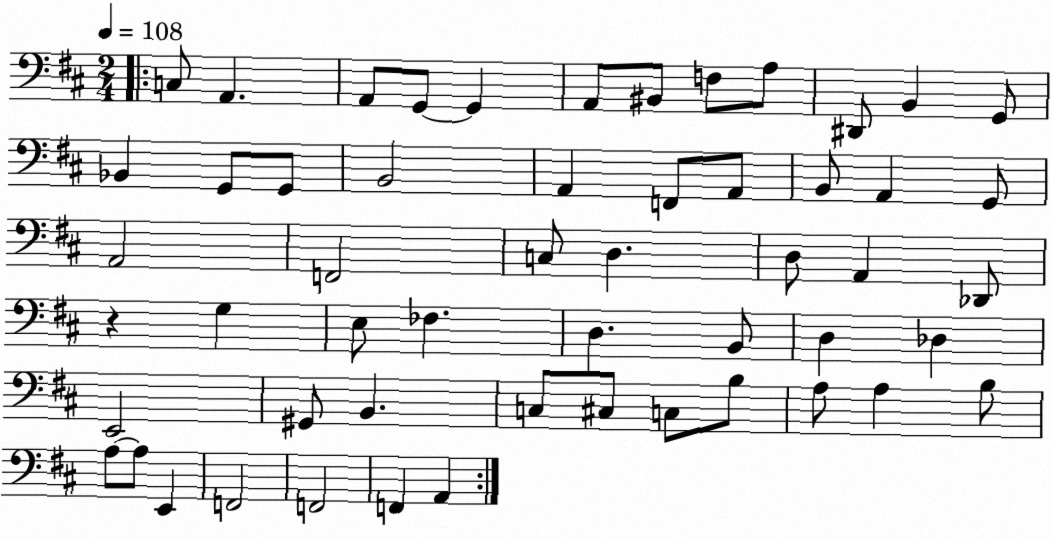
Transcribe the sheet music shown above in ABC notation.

X:1
T:
M:2/4
L:1/8
Q:1/4=108
K:D clef=bass
|: =C, A,,3 | A,, G,,- G,,2 | A,, ^B,, =F, A, | ^D,, B,,2 G,, |
_B,,2 G,, G,, | B,,4 | A,,2 =F,, A,, | B,, A,,2 G,, |
A,,4 | =F,,4 | =C, D,3 | D, A,,2 _D,, |
z2 G,2 | E, _F,3 | D,3 B,, | D,2 _D,2 |
E,,4 | ^G,, B,,3 | =C, ^C, =C, B, | A, A,2 B, |
A,- A, E,,2 | =F,,4 | =F,,4 | =F,,2 A,,2 :|